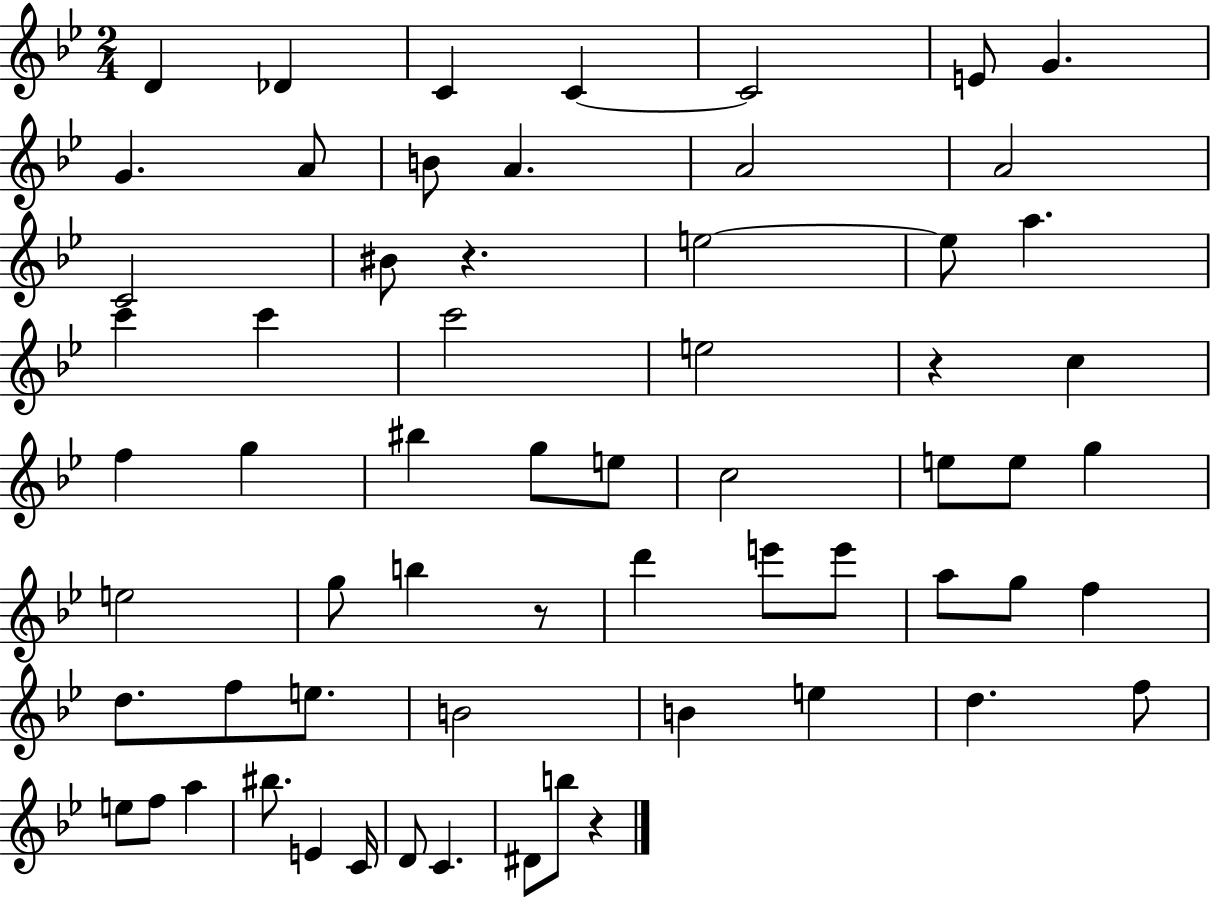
{
  \clef treble
  \numericTimeSignature
  \time 2/4
  \key bes \major
  d'4 des'4 | c'4 c'4~ | c'2 | e'8 g'4. | \break g'4. a'8 | b'8 a'4. | a'2 | a'2 | \break c'2 | bis'8 r4. | e''2~ | e''8 a''4. | \break c'''4 c'''4 | c'''2 | e''2 | r4 c''4 | \break f''4 g''4 | bis''4 g''8 e''8 | c''2 | e''8 e''8 g''4 | \break e''2 | g''8 b''4 r8 | d'''4 e'''8 e'''8 | a''8 g''8 f''4 | \break d''8. f''8 e''8. | b'2 | b'4 e''4 | d''4. f''8 | \break e''8 f''8 a''4 | bis''8. e'4 c'16 | d'8 c'4. | dis'8 b''8 r4 | \break \bar "|."
}